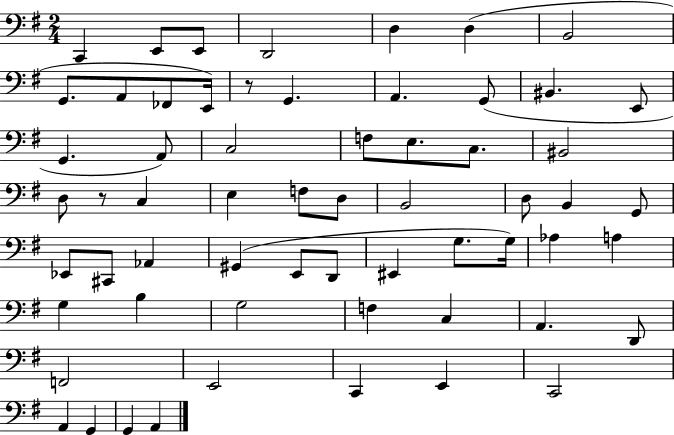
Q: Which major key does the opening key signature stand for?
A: G major